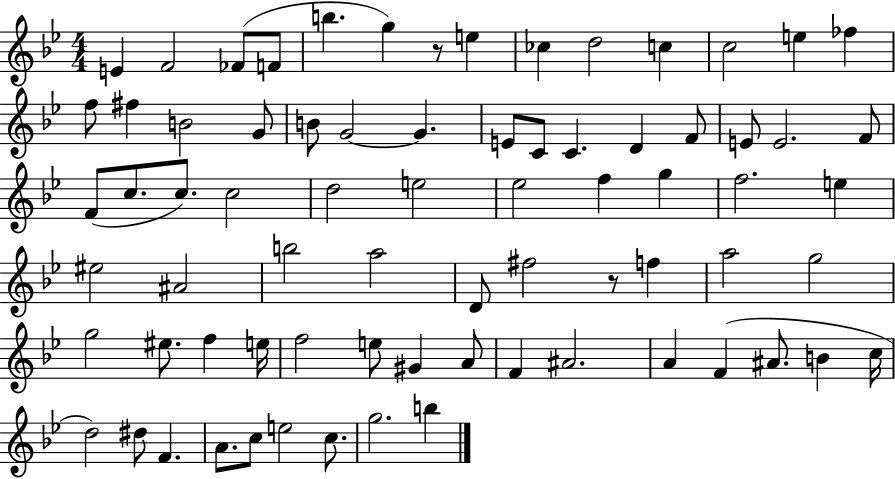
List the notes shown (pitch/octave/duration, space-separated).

E4/q F4/h Fb4/e F4/e B5/q. G5/q R/e E5/q Cb5/q D5/h C5/q C5/h E5/q Fb5/q F5/e F#5/q B4/h G4/e B4/e G4/h G4/q. E4/e C4/e C4/q. D4/q F4/e E4/e E4/h. F4/e F4/e C5/e. C5/e. C5/h D5/h E5/h Eb5/h F5/q G5/q F5/h. E5/q E#5/h A#4/h B5/h A5/h D4/e F#5/h R/e F5/q A5/h G5/h G5/h E#5/e. F5/q E5/s F5/h E5/e G#4/q A4/e F4/q A#4/h. A4/q F4/q A#4/e. B4/q C5/s D5/h D#5/e F4/q. A4/e. C5/e E5/h C5/e. G5/h. B5/q